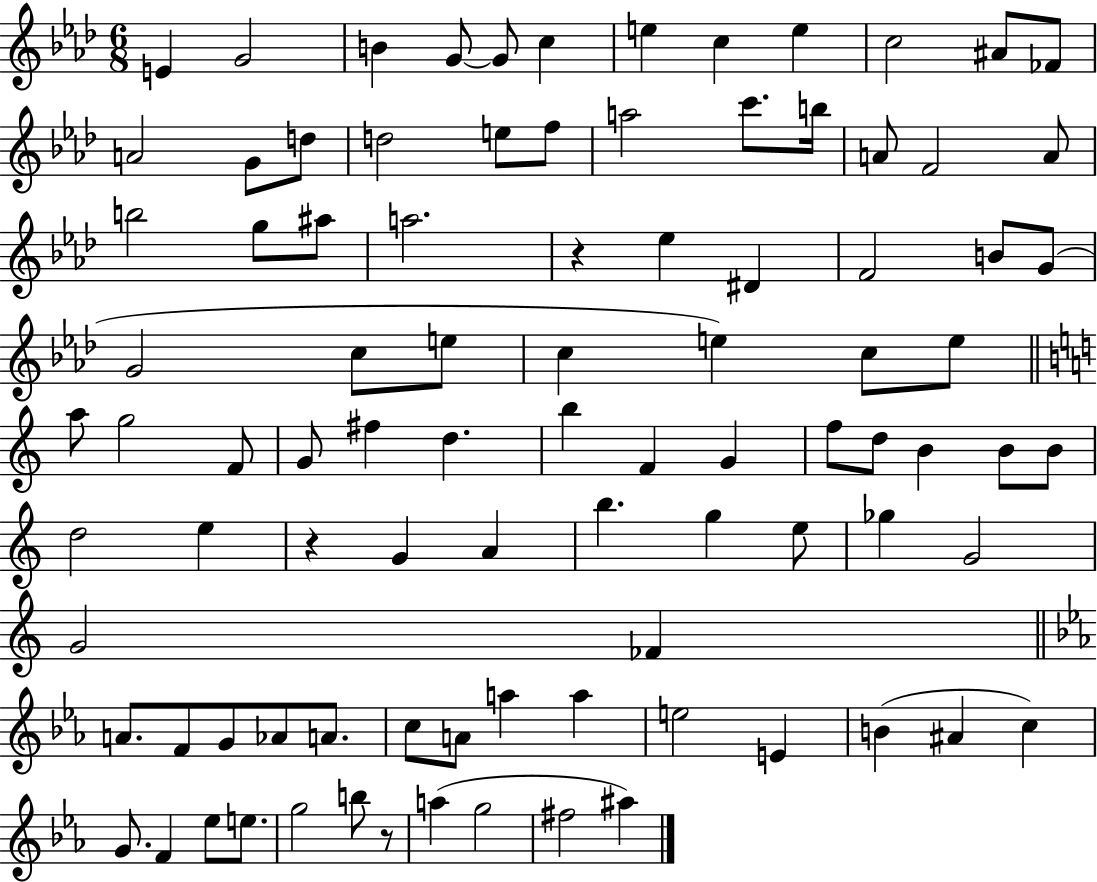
{
  \clef treble
  \numericTimeSignature
  \time 6/8
  \key aes \major
  e'4 g'2 | b'4 g'8~ g'8 c''4 | e''4 c''4 e''4 | c''2 ais'8 fes'8 | \break a'2 g'8 d''8 | d''2 e''8 f''8 | a''2 c'''8. b''16 | a'8 f'2 a'8 | \break b''2 g''8 ais''8 | a''2. | r4 ees''4 dis'4 | f'2 b'8 g'8( | \break g'2 c''8 e''8 | c''4 e''4) c''8 e''8 | \bar "||" \break \key c \major a''8 g''2 f'8 | g'8 fis''4 d''4. | b''4 f'4 g'4 | f''8 d''8 b'4 b'8 b'8 | \break d''2 e''4 | r4 g'4 a'4 | b''4. g''4 e''8 | ges''4 g'2 | \break g'2 fes'4 | \bar "||" \break \key c \minor a'8. f'8 g'8 aes'8 a'8. | c''8 a'8 a''4 a''4 | e''2 e'4 | b'4( ais'4 c''4) | \break g'8. f'4 ees''8 e''8. | g''2 b''8 r8 | a''4( g''2 | fis''2 ais''4) | \break \bar "|."
}